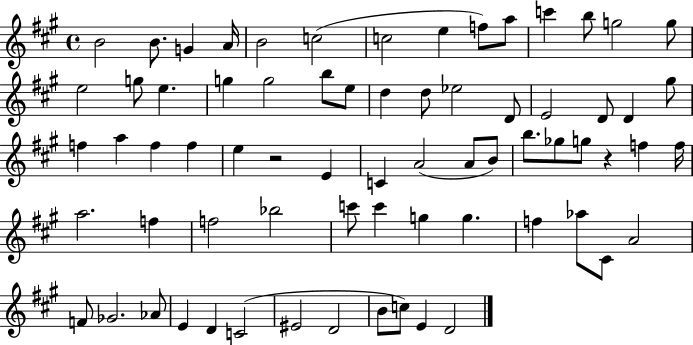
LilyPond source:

{
  \clef treble
  \time 4/4
  \defaultTimeSignature
  \key a \major
  b'2 b'8. g'4 a'16 | b'2 c''2( | c''2 e''4 f''8) a''8 | c'''4 b''8 g''2 g''8 | \break e''2 g''8 e''4. | g''4 g''2 b''8 e''8 | d''4 d''8 ees''2 d'8 | e'2 d'8 d'4 gis''8 | \break f''4 a''4 f''4 f''4 | e''4 r2 e'4 | c'4 a'2( a'8 b'8) | b''8. ges''8 g''8 r4 f''4 f''16 | \break a''2. f''4 | f''2 bes''2 | c'''8 c'''4 g''4 g''4. | f''4 aes''8 cis'8 a'2 | \break f'8 ges'2. aes'8 | e'4 d'4 c'2( | eis'2 d'2 | b'8 c''8) e'4 d'2 | \break \bar "|."
}